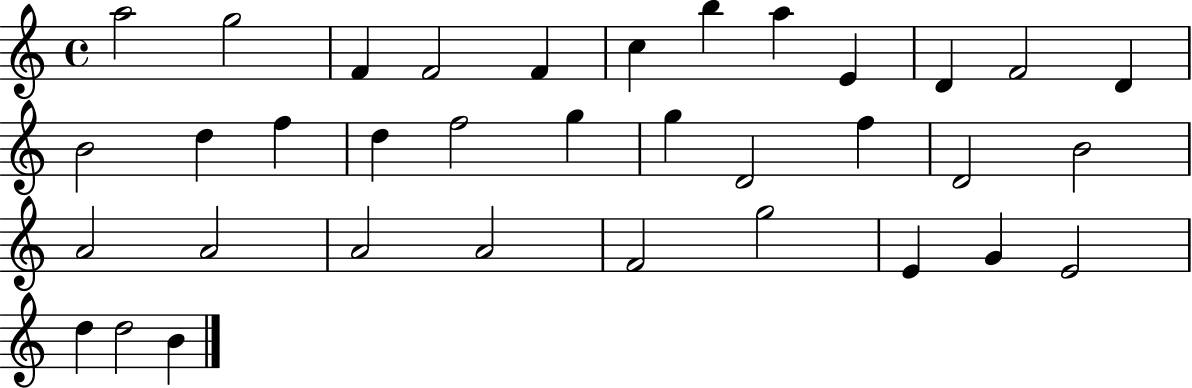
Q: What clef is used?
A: treble